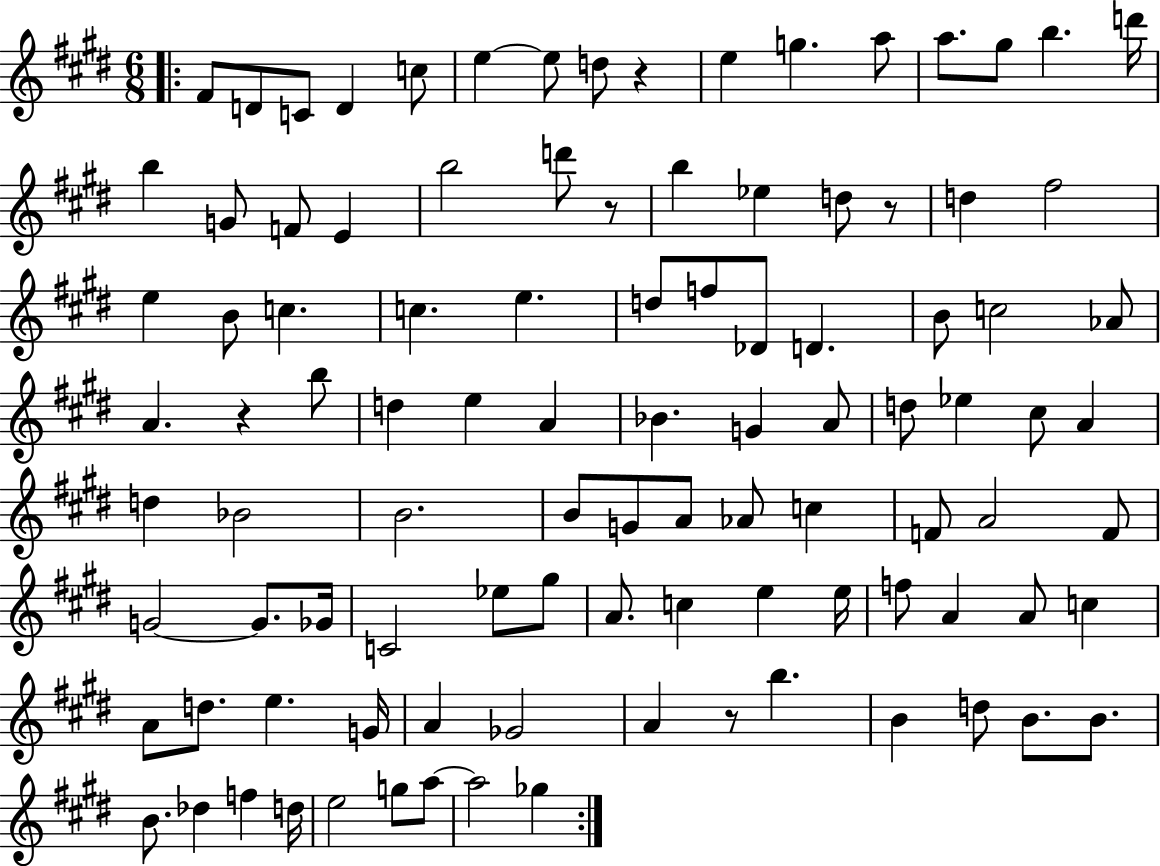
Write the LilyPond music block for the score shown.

{
  \clef treble
  \numericTimeSignature
  \time 6/8
  \key e \major
  \repeat volta 2 { \bar ".|:" fis'8 d'8 c'8 d'4 c''8 | e''4~ e''8 d''8 r4 | e''4 g''4. a''8 | a''8. gis''8 b''4. d'''16 | \break b''4 g'8 f'8 e'4 | b''2 d'''8 r8 | b''4 ees''4 d''8 r8 | d''4 fis''2 | \break e''4 b'8 c''4. | c''4. e''4. | d''8 f''8 des'8 d'4. | b'8 c''2 aes'8 | \break a'4. r4 b''8 | d''4 e''4 a'4 | bes'4. g'4 a'8 | d''8 ees''4 cis''8 a'4 | \break d''4 bes'2 | b'2. | b'8 g'8 a'8 aes'8 c''4 | f'8 a'2 f'8 | \break g'2~ g'8. ges'16 | c'2 ees''8 gis''8 | a'8. c''4 e''4 e''16 | f''8 a'4 a'8 c''4 | \break a'8 d''8. e''4. g'16 | a'4 ges'2 | a'4 r8 b''4. | b'4 d''8 b'8. b'8. | \break b'8. des''4 f''4 d''16 | e''2 g''8 a''8~ | a''2 ges''4 | }
}